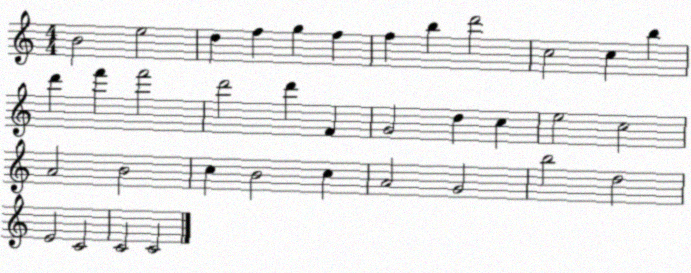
X:1
T:
M:4/4
L:1/8
K:C
B4 e4 | d2 f2 g2 f2 | f2 b2 d'4 | c4 c2 b2 |
d'2 f'2 f'4 | d'4 d'2 F2 | G4 d2 c2 | e4 c4 |
A4 B4 | c2 B4 c2 | A4 G4 | b4 d4 |
E4 C4 | C4 C4 |]